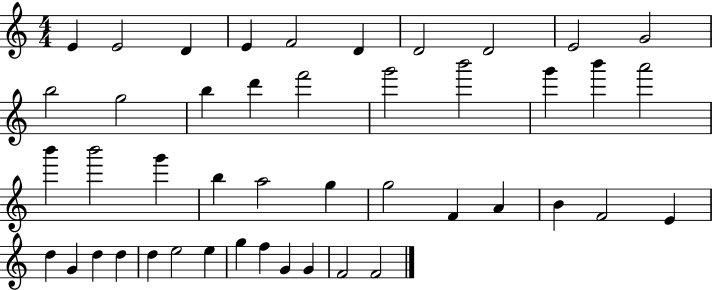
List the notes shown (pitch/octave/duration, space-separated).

E4/q E4/h D4/q E4/q F4/h D4/q D4/h D4/h E4/h G4/h B5/h G5/h B5/q D6/q F6/h G6/h B6/h G6/q B6/q A6/h B6/q B6/h G6/q B5/q A5/h G5/q G5/h F4/q A4/q B4/q F4/h E4/q D5/q G4/q D5/q D5/q D5/q E5/h E5/q G5/q F5/q G4/q G4/q F4/h F4/h